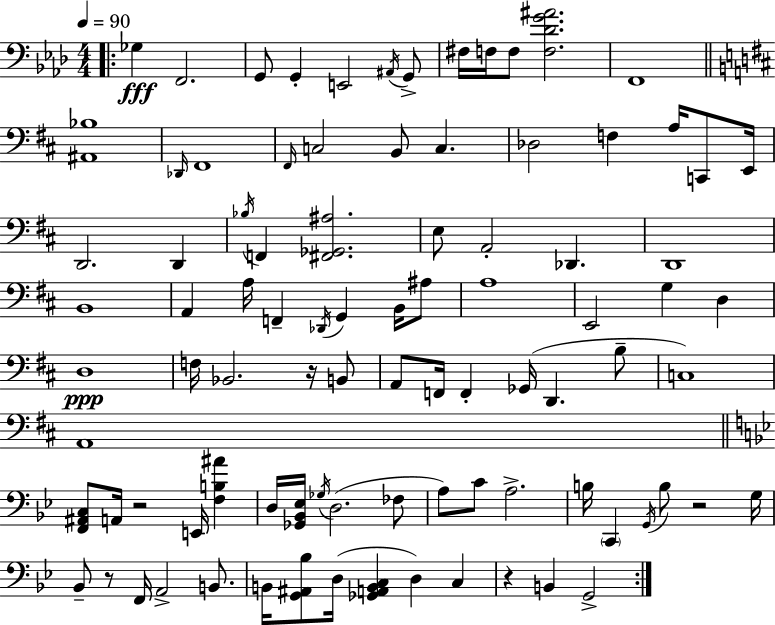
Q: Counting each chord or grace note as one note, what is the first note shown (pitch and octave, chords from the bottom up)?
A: Gb3